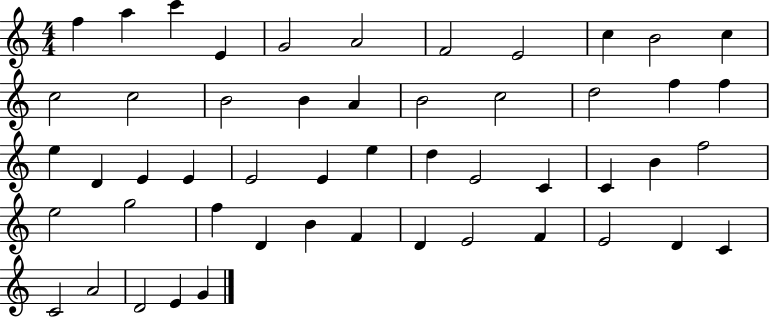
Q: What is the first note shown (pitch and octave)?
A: F5